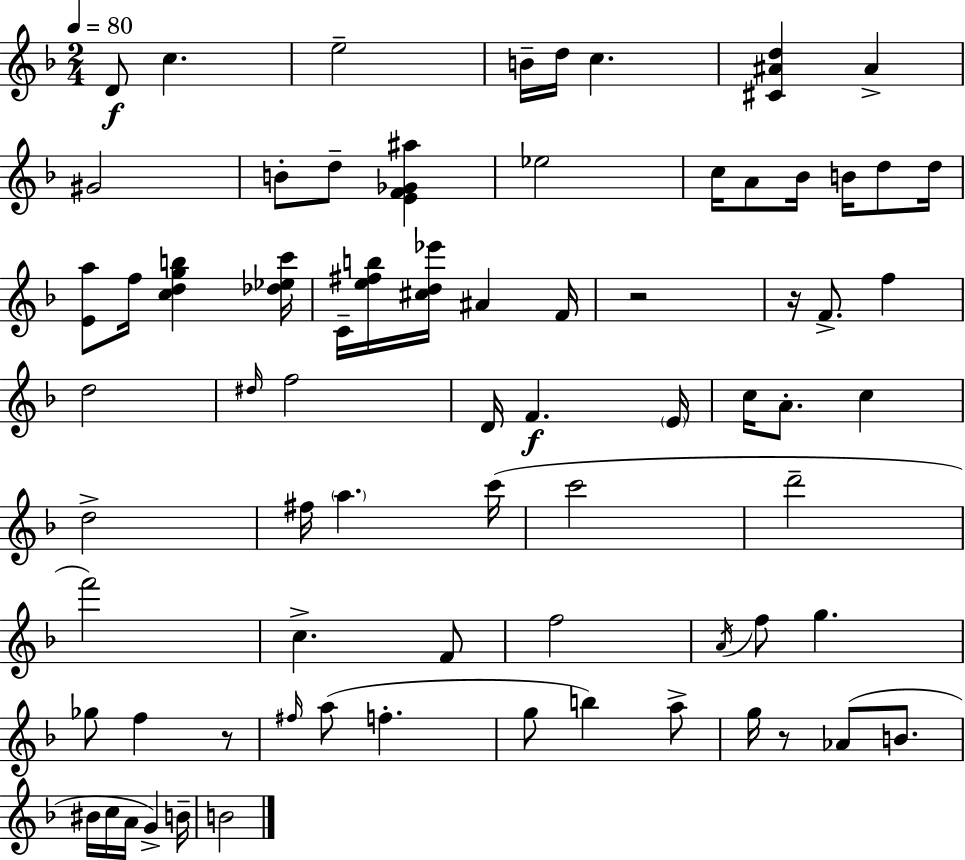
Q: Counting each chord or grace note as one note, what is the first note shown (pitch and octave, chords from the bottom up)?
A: D4